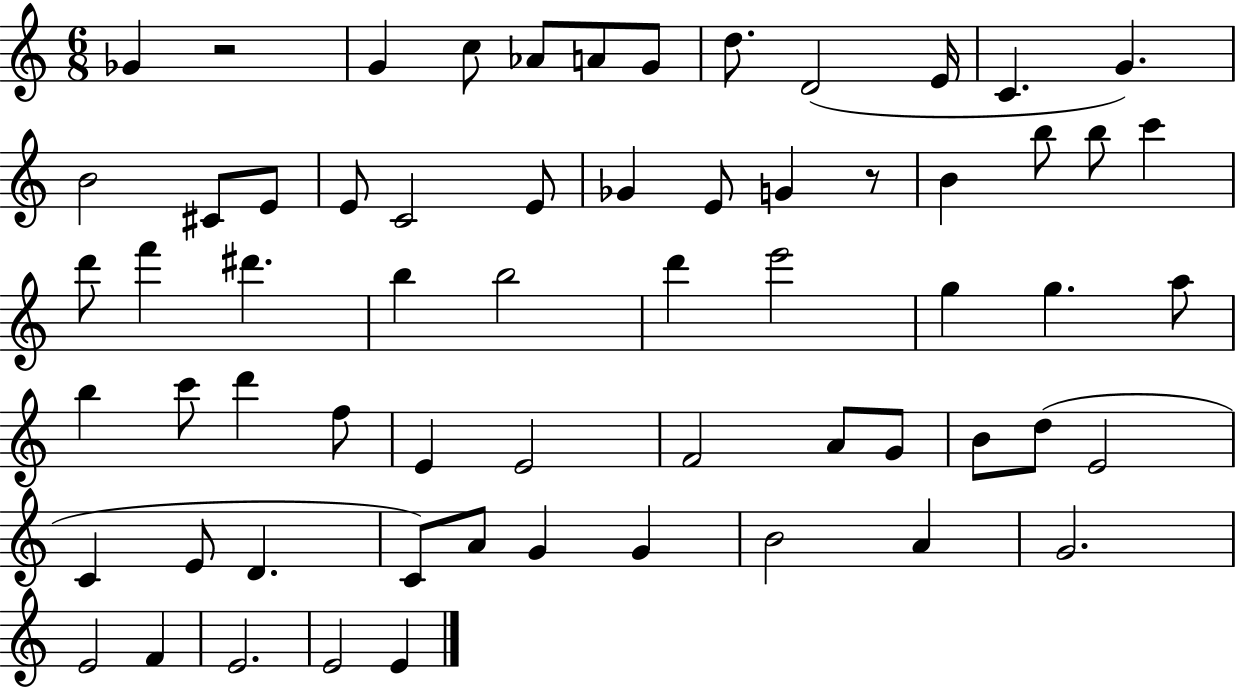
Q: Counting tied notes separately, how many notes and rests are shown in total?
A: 63